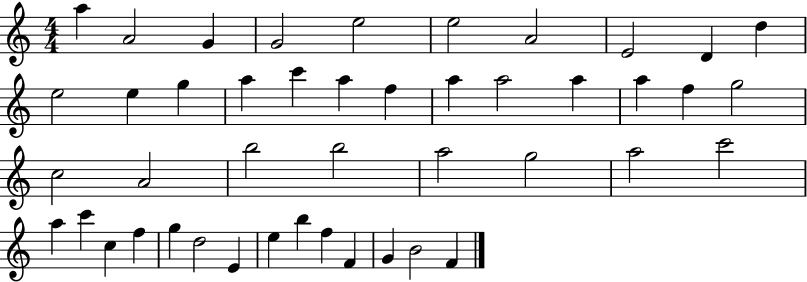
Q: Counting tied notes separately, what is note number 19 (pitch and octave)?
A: A5